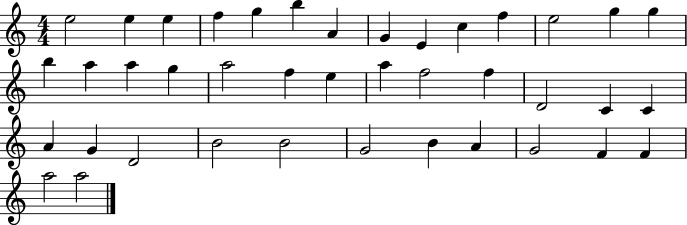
E5/h E5/q E5/q F5/q G5/q B5/q A4/q G4/q E4/q C5/q F5/q E5/h G5/q G5/q B5/q A5/q A5/q G5/q A5/h F5/q E5/q A5/q F5/h F5/q D4/h C4/q C4/q A4/q G4/q D4/h B4/h B4/h G4/h B4/q A4/q G4/h F4/q F4/q A5/h A5/h